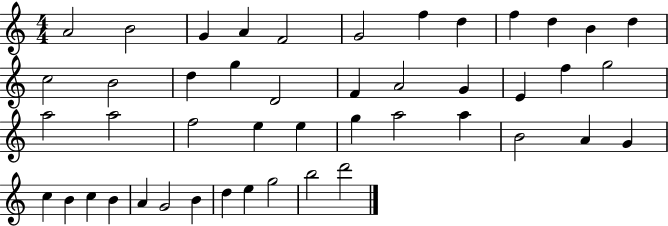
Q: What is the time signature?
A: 4/4